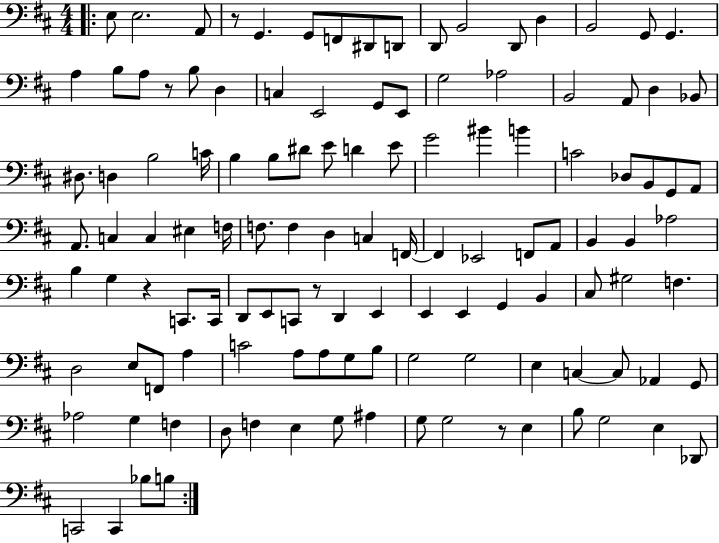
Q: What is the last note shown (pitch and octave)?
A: B3